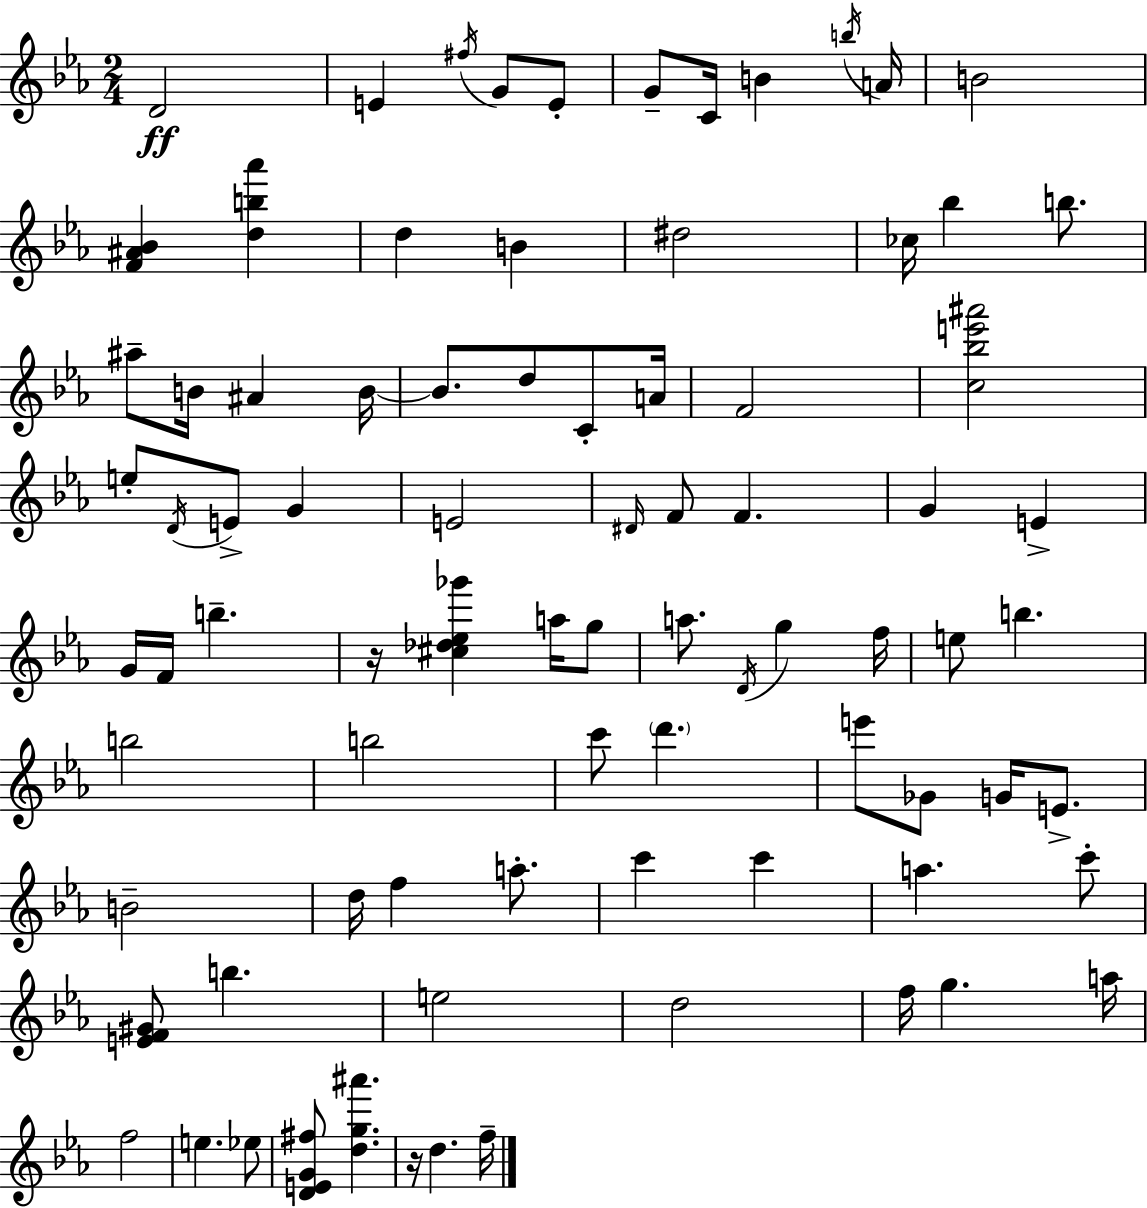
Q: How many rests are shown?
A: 2